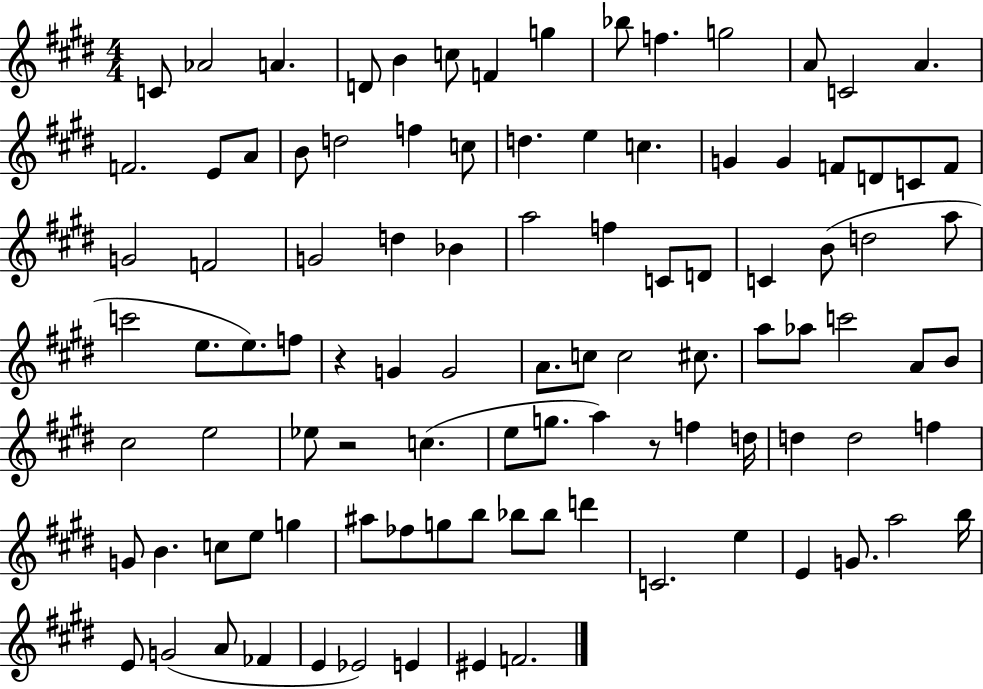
C4/e Ab4/h A4/q. D4/e B4/q C5/e F4/q G5/q Bb5/e F5/q. G5/h A4/e C4/h A4/q. F4/h. E4/e A4/e B4/e D5/h F5/q C5/e D5/q. E5/q C5/q. G4/q G4/q F4/e D4/e C4/e F4/e G4/h F4/h G4/h D5/q Bb4/q A5/h F5/q C4/e D4/e C4/q B4/e D5/h A5/e C6/h E5/e. E5/e. F5/e R/q G4/q G4/h A4/e. C5/e C5/h C#5/e. A5/e Ab5/e C6/h A4/e B4/e C#5/h E5/h Eb5/e R/h C5/q. E5/e G5/e. A5/q R/e F5/q D5/s D5/q D5/h F5/q G4/e B4/q. C5/e E5/e G5/q A#5/e Fb5/e G5/e B5/e Bb5/e Bb5/e D6/q C4/h. E5/q E4/q G4/e. A5/h B5/s E4/e G4/h A4/e Fb4/q E4/q Eb4/h E4/q E#4/q F4/h.